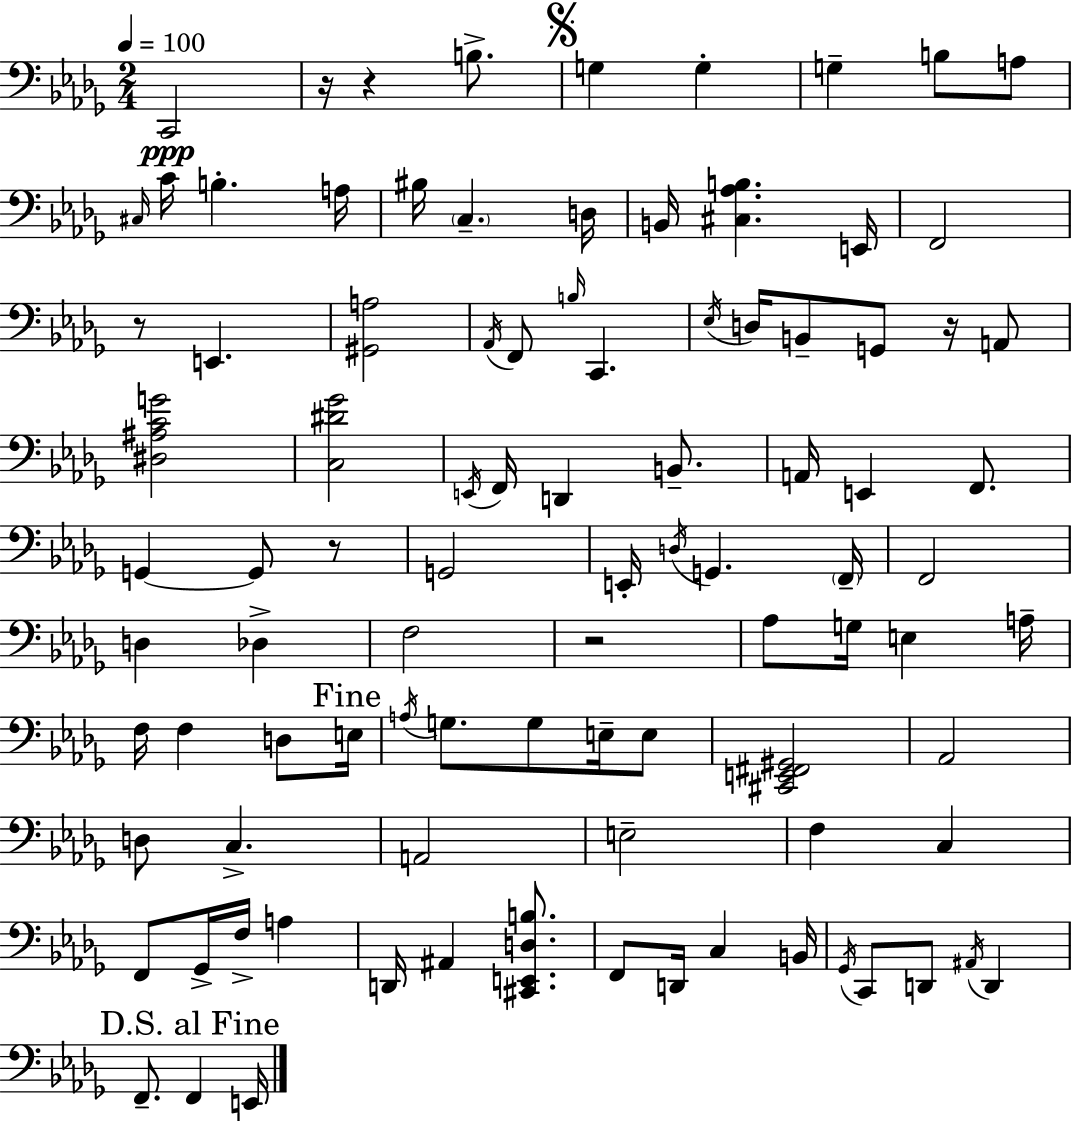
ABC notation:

X:1
T:
M:2/4
L:1/8
Q:1/4=100
K:Bbm clef=bass
!ppp!C,,4 | z/2 z2 !accent!=B,3/2 !segno!| =G,2 .=G,2 | !tenuto!=G,2 =B, =A, |
{^C,/2} =C/2 .=B,3 =A,/2 | ^B,/2 !tenuto!C,3 =D,/2 | =B,,/2 [^C,A,=B,]3 =E,,/2 | F,,4 |
z =E,,3 | [^G,,=A,]4 | {/A,,/2} F,, {=B,/2} C,,3 | {/E,/2} =D,/2 !tenuto!=B,, =G,, z/2 =A,, |
[^D,^A,C=G]4 | [C,^DG]4 | {/=E,,/2} F,,/2 =D,,2 !tenuto!=B,,3/2 | =A,,/2 =E,,2 F,,3/2 |
=G,,2- =G,, z | =G,,4 | .=E,,/2 {/=D,/2} =G,,3 !tenuto!F,,/2 | F,,4 |
=D,2 !accent!_D,2 | F,4 | z4 | A, =G,/2 =E,2 !tenuto!=A,/2 |
F,/2 F,2 =D, =E,/2 "^Fine"| {/=A,/2} =G,3/2 =G, !tenuto!=E,/2 =E, | [^C,,=E,,^F,,^G,,]4 | A,,4 |
=D, !accent!C,3 | =A,,4 | !tenuto!=E,4 | F,2 C,2 |
F,, !accent!G,,/2 !accent!F,/2 =A,2 | =D,,/2 ^A,,2 [^C,,=E,,=D,=B,]3/2 | F,, =D,,/2 C,2 =B,,/2 | {/G,,/2} C,, =D,, {/^A,,/2} =D,,2 |
!tenuto!F,,3/2 F,,2 =E,,/2 "^D.S. al Fine"|]